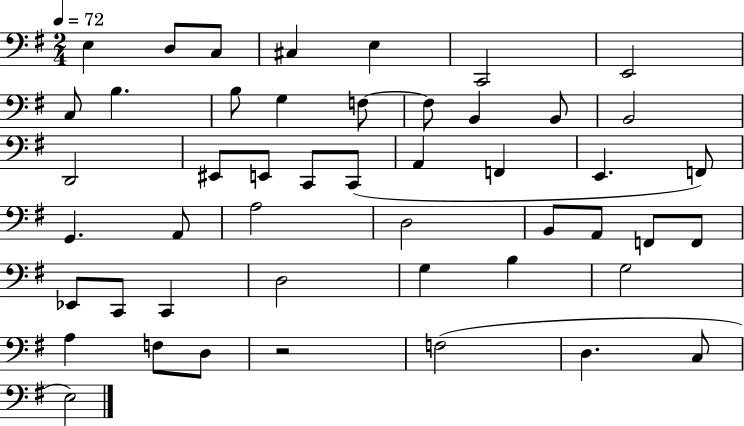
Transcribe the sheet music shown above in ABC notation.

X:1
T:
M:2/4
L:1/8
Q:1/4=72
K:G clef=bass
E,2 D, C, | ^C,2 E,2 | C,,4 | E,,4 |
C, B,3 | B, G,2 =F,- | =F, B,,2 B,, | B,,4 |
D,,4 | ^E,, =E,, C,, (C,, | A,,2 =F,,2 | E,,3 =F,,) |
G,,3 A,, | A,4 | D,4 | B,, A,, =F,, =F,, |
_E,, C,, C,,2 | D,4 | G,2 B,2 | G,4 |
A,2 =F, D, | z4 | (=F,4 | D,3 C, |
E,4) |]